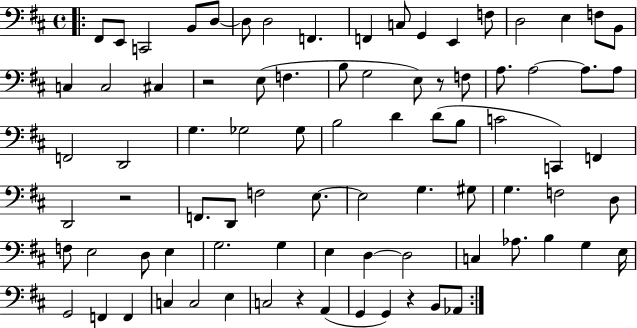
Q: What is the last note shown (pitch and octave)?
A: Ab2